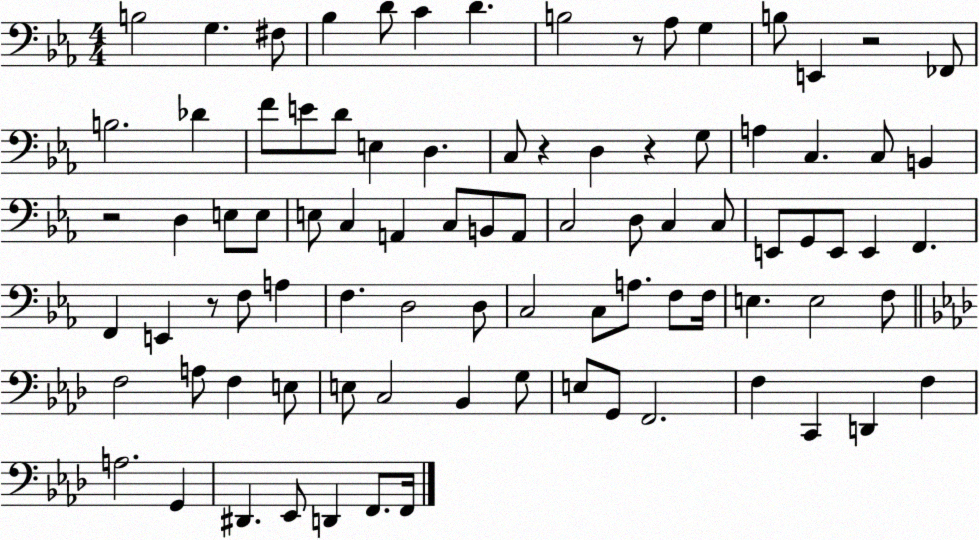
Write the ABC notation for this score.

X:1
T:
M:4/4
L:1/8
K:Eb clef=bass
=B,4 G,3 ^F, | B,2 D C2 D3 | =B,4 z A, G,2 | =B, =E,,2 z4 _F,, |
=B,6 _D2 | F =E D =E,2 D,3 | C, z2 D,2 z2 G, | =A,2 C,3 C, =B,,2 |
z4 D,2 =E, =E, | =E, C,2 =A,,2 C, =B,, =A,, | C,4 D, C,2 C, | =E,, G,, =E,, =E,,2 F,,3 |
F,,2 =E,,2 z F, =A,2 | F,3 D,4 D, | C,4 C, =A,3/2 F, F,/2 | =E,3 =E,4 F, ||
K:Ab clef=bass
F,4 =A, F,2 =E, | =E, C,4 B,,2 G, | =E, G,, F,,6 | F,2 C,,2 =D,,2 F,2 |
=A,6 G,,2 | ^D,,3 E,, =D,,2 F,,3/2 F,,/2 |]